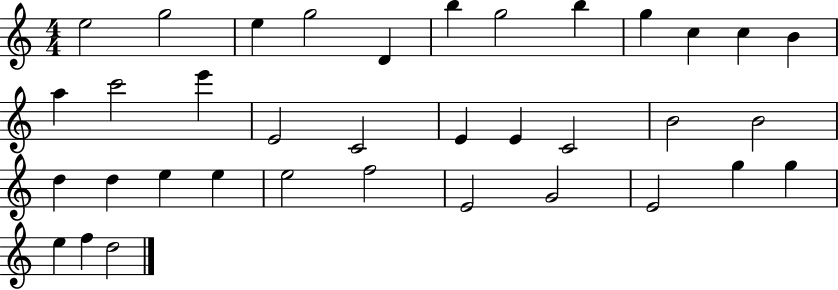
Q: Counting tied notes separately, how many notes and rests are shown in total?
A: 36